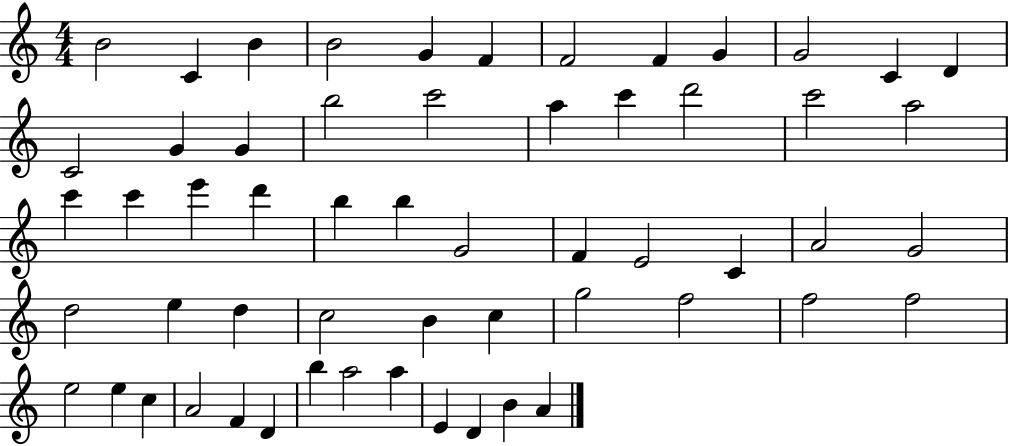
B4/h C4/q B4/q B4/h G4/q F4/q F4/h F4/q G4/q G4/h C4/q D4/q C4/h G4/q G4/q B5/h C6/h A5/q C6/q D6/h C6/h A5/h C6/q C6/q E6/q D6/q B5/q B5/q G4/h F4/q E4/h C4/q A4/h G4/h D5/h E5/q D5/q C5/h B4/q C5/q G5/h F5/h F5/h F5/h E5/h E5/q C5/q A4/h F4/q D4/q B5/q A5/h A5/q E4/q D4/q B4/q A4/q